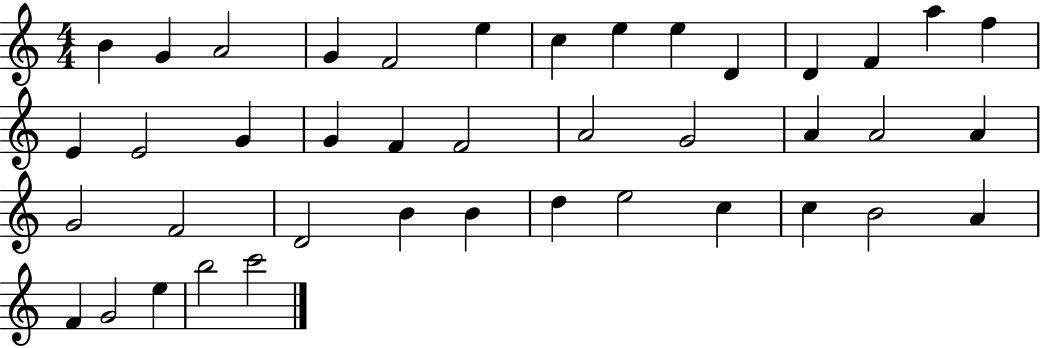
B4/q G4/q A4/h G4/q F4/h E5/q C5/q E5/q E5/q D4/q D4/q F4/q A5/q F5/q E4/q E4/h G4/q G4/q F4/q F4/h A4/h G4/h A4/q A4/h A4/q G4/h F4/h D4/h B4/q B4/q D5/q E5/h C5/q C5/q B4/h A4/q F4/q G4/h E5/q B5/h C6/h